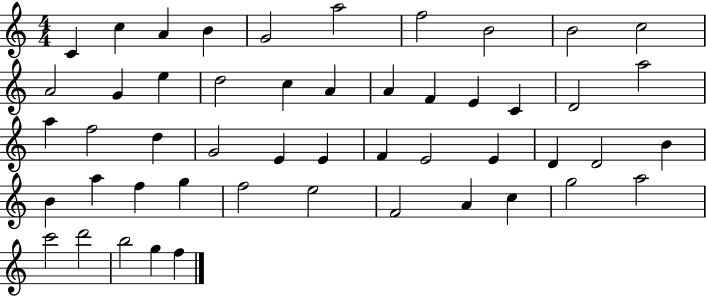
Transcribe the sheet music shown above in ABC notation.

X:1
T:
M:4/4
L:1/8
K:C
C2 c2 A2 B2 | G4 a4 | f4 B4 | B4 c4 |
A4 G2 e2 | d4 c2 A2 | A2 F2 E2 C2 | D4 a4 |
a2 f4 d2 | G4 E2 E2 | F2 E4 E2 | D2 D4 B2 |
B2 a2 f2 g2 | f4 e4 | F4 A2 c2 | g4 a4 |
c'4 d'4 | b4 g2 f2 |]